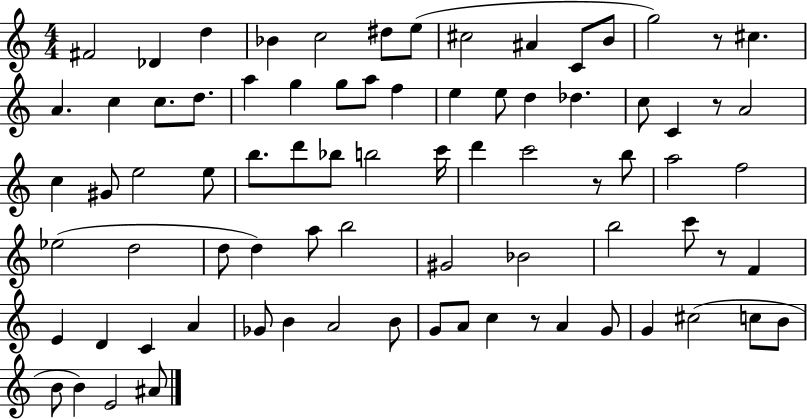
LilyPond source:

{
  \clef treble
  \numericTimeSignature
  \time 4/4
  \key c \major
  fis'2 des'4 d''4 | bes'4 c''2 dis''8 e''8( | cis''2 ais'4 c'8 b'8 | g''2) r8 cis''4. | \break a'4. c''4 c''8. d''8. | a''4 g''4 g''8 a''8 f''4 | e''4 e''8 d''4 des''4. | c''8 c'4 r8 a'2 | \break c''4 gis'8 e''2 e''8 | b''8. d'''8 bes''8 b''2 c'''16 | d'''4 c'''2 r8 b''8 | a''2 f''2 | \break ees''2( d''2 | d''8 d''4) a''8 b''2 | gis'2 bes'2 | b''2 c'''8 r8 f'4 | \break e'4 d'4 c'4 a'4 | ges'8 b'4 a'2 b'8 | g'8 a'8 c''4 r8 a'4 g'8 | g'4 cis''2( c''8 b'8 | \break b'8 b'4) e'2 ais'8 | \bar "|."
}